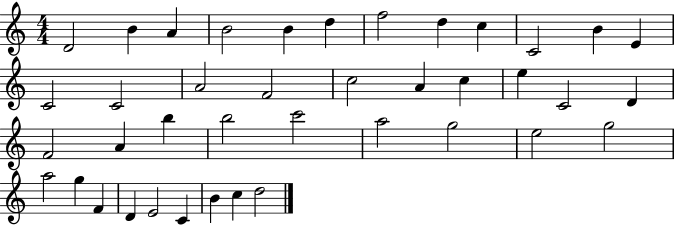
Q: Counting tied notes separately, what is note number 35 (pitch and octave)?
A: D4